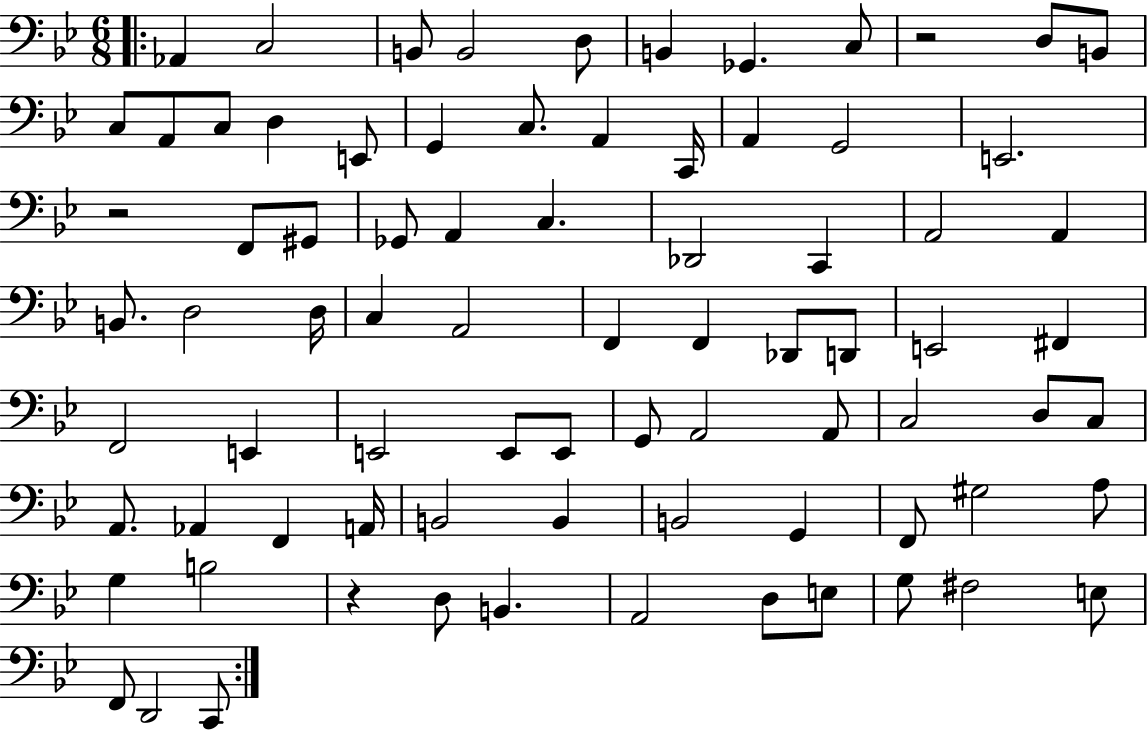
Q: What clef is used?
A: bass